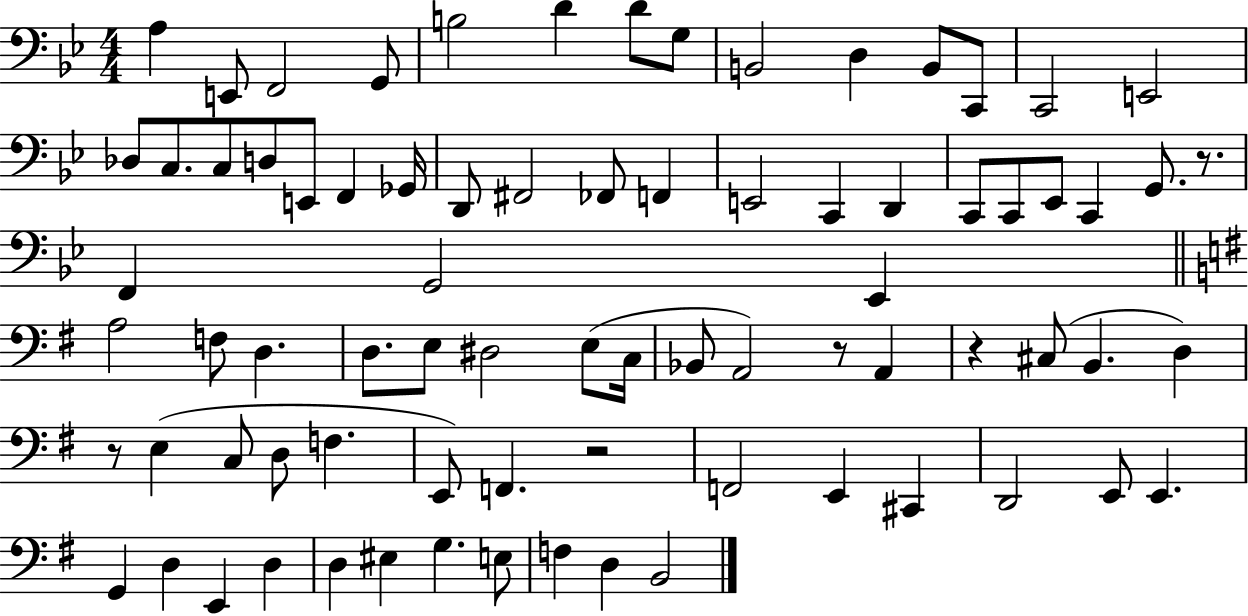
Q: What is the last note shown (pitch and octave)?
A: B2